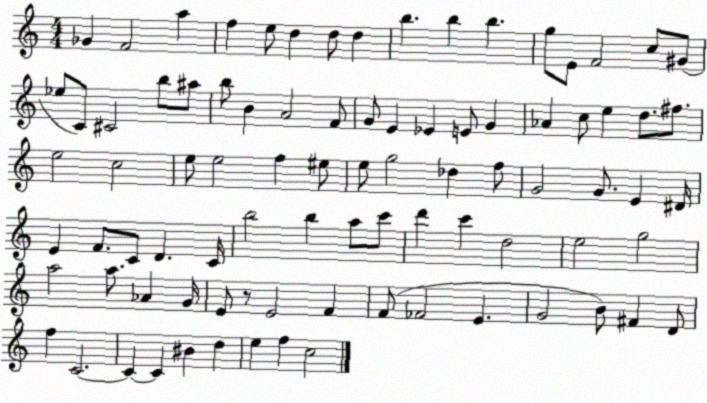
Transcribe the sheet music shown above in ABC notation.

X:1
T:
M:4/4
L:1/8
K:C
_G2 F4 a2 | f2 e d2 d d2 | b3 b2 b3 | g E F4 c (^G |
_e C) ^C4 b ^a | b B2 A4 F | G E2 _E2 =E G2 | _A2 c e2 d3/2 ^f3/2 |
e4 c4 | e e4 f2 ^e | e g4 _d2 f | G4 G3/2 E2 ^D/2 |
E2 F3/2 C D3 C/2 | b4 b2 a c' | d'2 c'2 d4 | e4 g4 |
a4 a3/2 _A2 G/2 | E z E4 F2 | (F _F4 E3 | G4 B) ^F2 D |
f2 C6- | C2- C2 ^B2 d2 | e2 f2 c4 |]